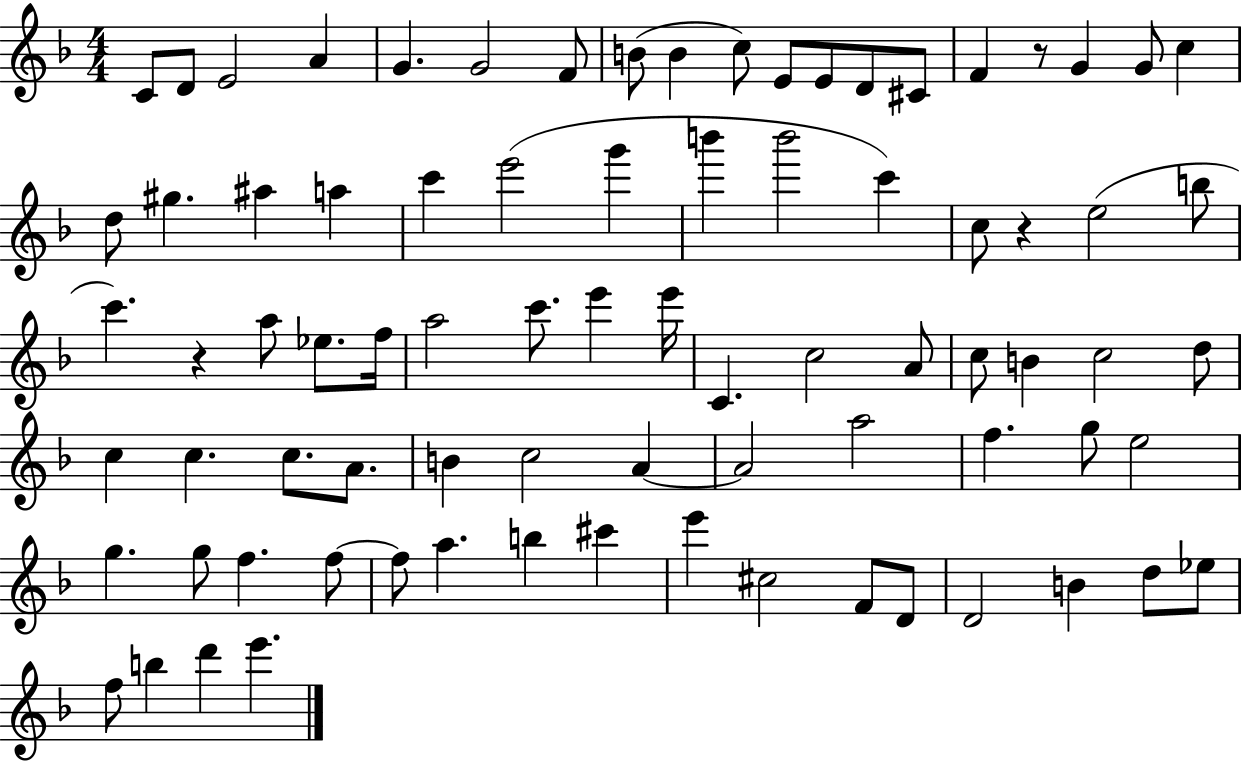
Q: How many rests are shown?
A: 3